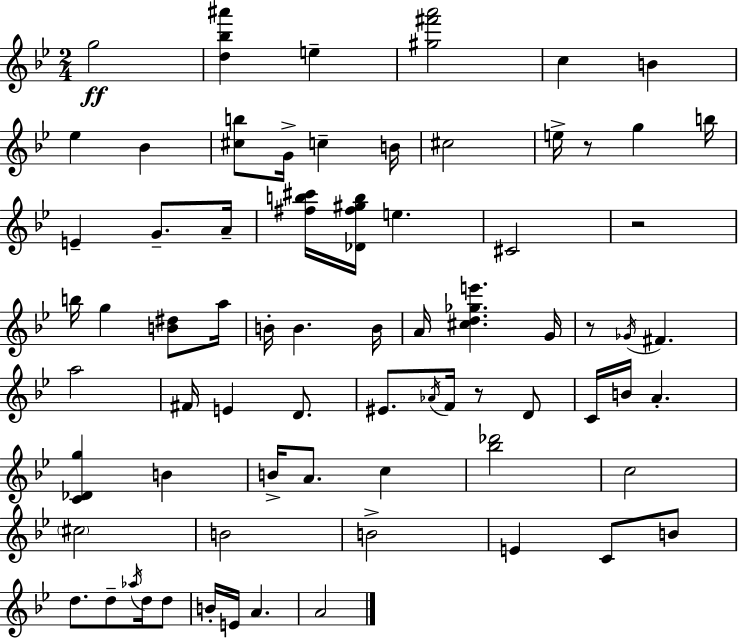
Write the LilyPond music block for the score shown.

{
  \clef treble
  \numericTimeSignature
  \time 2/4
  \key g \minor
  g''2\ff | <d'' bes'' ais'''>4 e''4-- | <gis'' fis''' a'''>2 | c''4 b'4 | \break ees''4 bes'4 | <cis'' b''>8 g'16-> c''4-- b'16 | cis''2 | e''16-> r8 g''4 b''16 | \break e'4-- g'8.-- a'16-- | <fis'' b'' cis'''>16 <des' fis'' gis'' b''>16 e''4. | cis'2 | r2 | \break b''16 g''4 <b' dis''>8 a''16 | b'16-. b'4. b'16 | a'16 <cis'' d'' ges'' e'''>4. g'16 | r8 \acciaccatura { ges'16 } fis'4. | \break a''2 | fis'16 e'4 d'8. | eis'8. \acciaccatura { aes'16 } f'16 r8 d'8 | c'16 b'16 a'4.-. | \break <c' des' g''>4 b'4 | b'16-> a'8. c''4 | <bes'' des'''>2 | c''2 | \break \parenthesize cis''2 | b'2 | b'2-> | e'4 c'8 b'8 | \break d''8. d''8-- \acciaccatura { aes''16 } d''16 d''8 | b'16-. e'16 a'4. | a'2 | \bar "|."
}